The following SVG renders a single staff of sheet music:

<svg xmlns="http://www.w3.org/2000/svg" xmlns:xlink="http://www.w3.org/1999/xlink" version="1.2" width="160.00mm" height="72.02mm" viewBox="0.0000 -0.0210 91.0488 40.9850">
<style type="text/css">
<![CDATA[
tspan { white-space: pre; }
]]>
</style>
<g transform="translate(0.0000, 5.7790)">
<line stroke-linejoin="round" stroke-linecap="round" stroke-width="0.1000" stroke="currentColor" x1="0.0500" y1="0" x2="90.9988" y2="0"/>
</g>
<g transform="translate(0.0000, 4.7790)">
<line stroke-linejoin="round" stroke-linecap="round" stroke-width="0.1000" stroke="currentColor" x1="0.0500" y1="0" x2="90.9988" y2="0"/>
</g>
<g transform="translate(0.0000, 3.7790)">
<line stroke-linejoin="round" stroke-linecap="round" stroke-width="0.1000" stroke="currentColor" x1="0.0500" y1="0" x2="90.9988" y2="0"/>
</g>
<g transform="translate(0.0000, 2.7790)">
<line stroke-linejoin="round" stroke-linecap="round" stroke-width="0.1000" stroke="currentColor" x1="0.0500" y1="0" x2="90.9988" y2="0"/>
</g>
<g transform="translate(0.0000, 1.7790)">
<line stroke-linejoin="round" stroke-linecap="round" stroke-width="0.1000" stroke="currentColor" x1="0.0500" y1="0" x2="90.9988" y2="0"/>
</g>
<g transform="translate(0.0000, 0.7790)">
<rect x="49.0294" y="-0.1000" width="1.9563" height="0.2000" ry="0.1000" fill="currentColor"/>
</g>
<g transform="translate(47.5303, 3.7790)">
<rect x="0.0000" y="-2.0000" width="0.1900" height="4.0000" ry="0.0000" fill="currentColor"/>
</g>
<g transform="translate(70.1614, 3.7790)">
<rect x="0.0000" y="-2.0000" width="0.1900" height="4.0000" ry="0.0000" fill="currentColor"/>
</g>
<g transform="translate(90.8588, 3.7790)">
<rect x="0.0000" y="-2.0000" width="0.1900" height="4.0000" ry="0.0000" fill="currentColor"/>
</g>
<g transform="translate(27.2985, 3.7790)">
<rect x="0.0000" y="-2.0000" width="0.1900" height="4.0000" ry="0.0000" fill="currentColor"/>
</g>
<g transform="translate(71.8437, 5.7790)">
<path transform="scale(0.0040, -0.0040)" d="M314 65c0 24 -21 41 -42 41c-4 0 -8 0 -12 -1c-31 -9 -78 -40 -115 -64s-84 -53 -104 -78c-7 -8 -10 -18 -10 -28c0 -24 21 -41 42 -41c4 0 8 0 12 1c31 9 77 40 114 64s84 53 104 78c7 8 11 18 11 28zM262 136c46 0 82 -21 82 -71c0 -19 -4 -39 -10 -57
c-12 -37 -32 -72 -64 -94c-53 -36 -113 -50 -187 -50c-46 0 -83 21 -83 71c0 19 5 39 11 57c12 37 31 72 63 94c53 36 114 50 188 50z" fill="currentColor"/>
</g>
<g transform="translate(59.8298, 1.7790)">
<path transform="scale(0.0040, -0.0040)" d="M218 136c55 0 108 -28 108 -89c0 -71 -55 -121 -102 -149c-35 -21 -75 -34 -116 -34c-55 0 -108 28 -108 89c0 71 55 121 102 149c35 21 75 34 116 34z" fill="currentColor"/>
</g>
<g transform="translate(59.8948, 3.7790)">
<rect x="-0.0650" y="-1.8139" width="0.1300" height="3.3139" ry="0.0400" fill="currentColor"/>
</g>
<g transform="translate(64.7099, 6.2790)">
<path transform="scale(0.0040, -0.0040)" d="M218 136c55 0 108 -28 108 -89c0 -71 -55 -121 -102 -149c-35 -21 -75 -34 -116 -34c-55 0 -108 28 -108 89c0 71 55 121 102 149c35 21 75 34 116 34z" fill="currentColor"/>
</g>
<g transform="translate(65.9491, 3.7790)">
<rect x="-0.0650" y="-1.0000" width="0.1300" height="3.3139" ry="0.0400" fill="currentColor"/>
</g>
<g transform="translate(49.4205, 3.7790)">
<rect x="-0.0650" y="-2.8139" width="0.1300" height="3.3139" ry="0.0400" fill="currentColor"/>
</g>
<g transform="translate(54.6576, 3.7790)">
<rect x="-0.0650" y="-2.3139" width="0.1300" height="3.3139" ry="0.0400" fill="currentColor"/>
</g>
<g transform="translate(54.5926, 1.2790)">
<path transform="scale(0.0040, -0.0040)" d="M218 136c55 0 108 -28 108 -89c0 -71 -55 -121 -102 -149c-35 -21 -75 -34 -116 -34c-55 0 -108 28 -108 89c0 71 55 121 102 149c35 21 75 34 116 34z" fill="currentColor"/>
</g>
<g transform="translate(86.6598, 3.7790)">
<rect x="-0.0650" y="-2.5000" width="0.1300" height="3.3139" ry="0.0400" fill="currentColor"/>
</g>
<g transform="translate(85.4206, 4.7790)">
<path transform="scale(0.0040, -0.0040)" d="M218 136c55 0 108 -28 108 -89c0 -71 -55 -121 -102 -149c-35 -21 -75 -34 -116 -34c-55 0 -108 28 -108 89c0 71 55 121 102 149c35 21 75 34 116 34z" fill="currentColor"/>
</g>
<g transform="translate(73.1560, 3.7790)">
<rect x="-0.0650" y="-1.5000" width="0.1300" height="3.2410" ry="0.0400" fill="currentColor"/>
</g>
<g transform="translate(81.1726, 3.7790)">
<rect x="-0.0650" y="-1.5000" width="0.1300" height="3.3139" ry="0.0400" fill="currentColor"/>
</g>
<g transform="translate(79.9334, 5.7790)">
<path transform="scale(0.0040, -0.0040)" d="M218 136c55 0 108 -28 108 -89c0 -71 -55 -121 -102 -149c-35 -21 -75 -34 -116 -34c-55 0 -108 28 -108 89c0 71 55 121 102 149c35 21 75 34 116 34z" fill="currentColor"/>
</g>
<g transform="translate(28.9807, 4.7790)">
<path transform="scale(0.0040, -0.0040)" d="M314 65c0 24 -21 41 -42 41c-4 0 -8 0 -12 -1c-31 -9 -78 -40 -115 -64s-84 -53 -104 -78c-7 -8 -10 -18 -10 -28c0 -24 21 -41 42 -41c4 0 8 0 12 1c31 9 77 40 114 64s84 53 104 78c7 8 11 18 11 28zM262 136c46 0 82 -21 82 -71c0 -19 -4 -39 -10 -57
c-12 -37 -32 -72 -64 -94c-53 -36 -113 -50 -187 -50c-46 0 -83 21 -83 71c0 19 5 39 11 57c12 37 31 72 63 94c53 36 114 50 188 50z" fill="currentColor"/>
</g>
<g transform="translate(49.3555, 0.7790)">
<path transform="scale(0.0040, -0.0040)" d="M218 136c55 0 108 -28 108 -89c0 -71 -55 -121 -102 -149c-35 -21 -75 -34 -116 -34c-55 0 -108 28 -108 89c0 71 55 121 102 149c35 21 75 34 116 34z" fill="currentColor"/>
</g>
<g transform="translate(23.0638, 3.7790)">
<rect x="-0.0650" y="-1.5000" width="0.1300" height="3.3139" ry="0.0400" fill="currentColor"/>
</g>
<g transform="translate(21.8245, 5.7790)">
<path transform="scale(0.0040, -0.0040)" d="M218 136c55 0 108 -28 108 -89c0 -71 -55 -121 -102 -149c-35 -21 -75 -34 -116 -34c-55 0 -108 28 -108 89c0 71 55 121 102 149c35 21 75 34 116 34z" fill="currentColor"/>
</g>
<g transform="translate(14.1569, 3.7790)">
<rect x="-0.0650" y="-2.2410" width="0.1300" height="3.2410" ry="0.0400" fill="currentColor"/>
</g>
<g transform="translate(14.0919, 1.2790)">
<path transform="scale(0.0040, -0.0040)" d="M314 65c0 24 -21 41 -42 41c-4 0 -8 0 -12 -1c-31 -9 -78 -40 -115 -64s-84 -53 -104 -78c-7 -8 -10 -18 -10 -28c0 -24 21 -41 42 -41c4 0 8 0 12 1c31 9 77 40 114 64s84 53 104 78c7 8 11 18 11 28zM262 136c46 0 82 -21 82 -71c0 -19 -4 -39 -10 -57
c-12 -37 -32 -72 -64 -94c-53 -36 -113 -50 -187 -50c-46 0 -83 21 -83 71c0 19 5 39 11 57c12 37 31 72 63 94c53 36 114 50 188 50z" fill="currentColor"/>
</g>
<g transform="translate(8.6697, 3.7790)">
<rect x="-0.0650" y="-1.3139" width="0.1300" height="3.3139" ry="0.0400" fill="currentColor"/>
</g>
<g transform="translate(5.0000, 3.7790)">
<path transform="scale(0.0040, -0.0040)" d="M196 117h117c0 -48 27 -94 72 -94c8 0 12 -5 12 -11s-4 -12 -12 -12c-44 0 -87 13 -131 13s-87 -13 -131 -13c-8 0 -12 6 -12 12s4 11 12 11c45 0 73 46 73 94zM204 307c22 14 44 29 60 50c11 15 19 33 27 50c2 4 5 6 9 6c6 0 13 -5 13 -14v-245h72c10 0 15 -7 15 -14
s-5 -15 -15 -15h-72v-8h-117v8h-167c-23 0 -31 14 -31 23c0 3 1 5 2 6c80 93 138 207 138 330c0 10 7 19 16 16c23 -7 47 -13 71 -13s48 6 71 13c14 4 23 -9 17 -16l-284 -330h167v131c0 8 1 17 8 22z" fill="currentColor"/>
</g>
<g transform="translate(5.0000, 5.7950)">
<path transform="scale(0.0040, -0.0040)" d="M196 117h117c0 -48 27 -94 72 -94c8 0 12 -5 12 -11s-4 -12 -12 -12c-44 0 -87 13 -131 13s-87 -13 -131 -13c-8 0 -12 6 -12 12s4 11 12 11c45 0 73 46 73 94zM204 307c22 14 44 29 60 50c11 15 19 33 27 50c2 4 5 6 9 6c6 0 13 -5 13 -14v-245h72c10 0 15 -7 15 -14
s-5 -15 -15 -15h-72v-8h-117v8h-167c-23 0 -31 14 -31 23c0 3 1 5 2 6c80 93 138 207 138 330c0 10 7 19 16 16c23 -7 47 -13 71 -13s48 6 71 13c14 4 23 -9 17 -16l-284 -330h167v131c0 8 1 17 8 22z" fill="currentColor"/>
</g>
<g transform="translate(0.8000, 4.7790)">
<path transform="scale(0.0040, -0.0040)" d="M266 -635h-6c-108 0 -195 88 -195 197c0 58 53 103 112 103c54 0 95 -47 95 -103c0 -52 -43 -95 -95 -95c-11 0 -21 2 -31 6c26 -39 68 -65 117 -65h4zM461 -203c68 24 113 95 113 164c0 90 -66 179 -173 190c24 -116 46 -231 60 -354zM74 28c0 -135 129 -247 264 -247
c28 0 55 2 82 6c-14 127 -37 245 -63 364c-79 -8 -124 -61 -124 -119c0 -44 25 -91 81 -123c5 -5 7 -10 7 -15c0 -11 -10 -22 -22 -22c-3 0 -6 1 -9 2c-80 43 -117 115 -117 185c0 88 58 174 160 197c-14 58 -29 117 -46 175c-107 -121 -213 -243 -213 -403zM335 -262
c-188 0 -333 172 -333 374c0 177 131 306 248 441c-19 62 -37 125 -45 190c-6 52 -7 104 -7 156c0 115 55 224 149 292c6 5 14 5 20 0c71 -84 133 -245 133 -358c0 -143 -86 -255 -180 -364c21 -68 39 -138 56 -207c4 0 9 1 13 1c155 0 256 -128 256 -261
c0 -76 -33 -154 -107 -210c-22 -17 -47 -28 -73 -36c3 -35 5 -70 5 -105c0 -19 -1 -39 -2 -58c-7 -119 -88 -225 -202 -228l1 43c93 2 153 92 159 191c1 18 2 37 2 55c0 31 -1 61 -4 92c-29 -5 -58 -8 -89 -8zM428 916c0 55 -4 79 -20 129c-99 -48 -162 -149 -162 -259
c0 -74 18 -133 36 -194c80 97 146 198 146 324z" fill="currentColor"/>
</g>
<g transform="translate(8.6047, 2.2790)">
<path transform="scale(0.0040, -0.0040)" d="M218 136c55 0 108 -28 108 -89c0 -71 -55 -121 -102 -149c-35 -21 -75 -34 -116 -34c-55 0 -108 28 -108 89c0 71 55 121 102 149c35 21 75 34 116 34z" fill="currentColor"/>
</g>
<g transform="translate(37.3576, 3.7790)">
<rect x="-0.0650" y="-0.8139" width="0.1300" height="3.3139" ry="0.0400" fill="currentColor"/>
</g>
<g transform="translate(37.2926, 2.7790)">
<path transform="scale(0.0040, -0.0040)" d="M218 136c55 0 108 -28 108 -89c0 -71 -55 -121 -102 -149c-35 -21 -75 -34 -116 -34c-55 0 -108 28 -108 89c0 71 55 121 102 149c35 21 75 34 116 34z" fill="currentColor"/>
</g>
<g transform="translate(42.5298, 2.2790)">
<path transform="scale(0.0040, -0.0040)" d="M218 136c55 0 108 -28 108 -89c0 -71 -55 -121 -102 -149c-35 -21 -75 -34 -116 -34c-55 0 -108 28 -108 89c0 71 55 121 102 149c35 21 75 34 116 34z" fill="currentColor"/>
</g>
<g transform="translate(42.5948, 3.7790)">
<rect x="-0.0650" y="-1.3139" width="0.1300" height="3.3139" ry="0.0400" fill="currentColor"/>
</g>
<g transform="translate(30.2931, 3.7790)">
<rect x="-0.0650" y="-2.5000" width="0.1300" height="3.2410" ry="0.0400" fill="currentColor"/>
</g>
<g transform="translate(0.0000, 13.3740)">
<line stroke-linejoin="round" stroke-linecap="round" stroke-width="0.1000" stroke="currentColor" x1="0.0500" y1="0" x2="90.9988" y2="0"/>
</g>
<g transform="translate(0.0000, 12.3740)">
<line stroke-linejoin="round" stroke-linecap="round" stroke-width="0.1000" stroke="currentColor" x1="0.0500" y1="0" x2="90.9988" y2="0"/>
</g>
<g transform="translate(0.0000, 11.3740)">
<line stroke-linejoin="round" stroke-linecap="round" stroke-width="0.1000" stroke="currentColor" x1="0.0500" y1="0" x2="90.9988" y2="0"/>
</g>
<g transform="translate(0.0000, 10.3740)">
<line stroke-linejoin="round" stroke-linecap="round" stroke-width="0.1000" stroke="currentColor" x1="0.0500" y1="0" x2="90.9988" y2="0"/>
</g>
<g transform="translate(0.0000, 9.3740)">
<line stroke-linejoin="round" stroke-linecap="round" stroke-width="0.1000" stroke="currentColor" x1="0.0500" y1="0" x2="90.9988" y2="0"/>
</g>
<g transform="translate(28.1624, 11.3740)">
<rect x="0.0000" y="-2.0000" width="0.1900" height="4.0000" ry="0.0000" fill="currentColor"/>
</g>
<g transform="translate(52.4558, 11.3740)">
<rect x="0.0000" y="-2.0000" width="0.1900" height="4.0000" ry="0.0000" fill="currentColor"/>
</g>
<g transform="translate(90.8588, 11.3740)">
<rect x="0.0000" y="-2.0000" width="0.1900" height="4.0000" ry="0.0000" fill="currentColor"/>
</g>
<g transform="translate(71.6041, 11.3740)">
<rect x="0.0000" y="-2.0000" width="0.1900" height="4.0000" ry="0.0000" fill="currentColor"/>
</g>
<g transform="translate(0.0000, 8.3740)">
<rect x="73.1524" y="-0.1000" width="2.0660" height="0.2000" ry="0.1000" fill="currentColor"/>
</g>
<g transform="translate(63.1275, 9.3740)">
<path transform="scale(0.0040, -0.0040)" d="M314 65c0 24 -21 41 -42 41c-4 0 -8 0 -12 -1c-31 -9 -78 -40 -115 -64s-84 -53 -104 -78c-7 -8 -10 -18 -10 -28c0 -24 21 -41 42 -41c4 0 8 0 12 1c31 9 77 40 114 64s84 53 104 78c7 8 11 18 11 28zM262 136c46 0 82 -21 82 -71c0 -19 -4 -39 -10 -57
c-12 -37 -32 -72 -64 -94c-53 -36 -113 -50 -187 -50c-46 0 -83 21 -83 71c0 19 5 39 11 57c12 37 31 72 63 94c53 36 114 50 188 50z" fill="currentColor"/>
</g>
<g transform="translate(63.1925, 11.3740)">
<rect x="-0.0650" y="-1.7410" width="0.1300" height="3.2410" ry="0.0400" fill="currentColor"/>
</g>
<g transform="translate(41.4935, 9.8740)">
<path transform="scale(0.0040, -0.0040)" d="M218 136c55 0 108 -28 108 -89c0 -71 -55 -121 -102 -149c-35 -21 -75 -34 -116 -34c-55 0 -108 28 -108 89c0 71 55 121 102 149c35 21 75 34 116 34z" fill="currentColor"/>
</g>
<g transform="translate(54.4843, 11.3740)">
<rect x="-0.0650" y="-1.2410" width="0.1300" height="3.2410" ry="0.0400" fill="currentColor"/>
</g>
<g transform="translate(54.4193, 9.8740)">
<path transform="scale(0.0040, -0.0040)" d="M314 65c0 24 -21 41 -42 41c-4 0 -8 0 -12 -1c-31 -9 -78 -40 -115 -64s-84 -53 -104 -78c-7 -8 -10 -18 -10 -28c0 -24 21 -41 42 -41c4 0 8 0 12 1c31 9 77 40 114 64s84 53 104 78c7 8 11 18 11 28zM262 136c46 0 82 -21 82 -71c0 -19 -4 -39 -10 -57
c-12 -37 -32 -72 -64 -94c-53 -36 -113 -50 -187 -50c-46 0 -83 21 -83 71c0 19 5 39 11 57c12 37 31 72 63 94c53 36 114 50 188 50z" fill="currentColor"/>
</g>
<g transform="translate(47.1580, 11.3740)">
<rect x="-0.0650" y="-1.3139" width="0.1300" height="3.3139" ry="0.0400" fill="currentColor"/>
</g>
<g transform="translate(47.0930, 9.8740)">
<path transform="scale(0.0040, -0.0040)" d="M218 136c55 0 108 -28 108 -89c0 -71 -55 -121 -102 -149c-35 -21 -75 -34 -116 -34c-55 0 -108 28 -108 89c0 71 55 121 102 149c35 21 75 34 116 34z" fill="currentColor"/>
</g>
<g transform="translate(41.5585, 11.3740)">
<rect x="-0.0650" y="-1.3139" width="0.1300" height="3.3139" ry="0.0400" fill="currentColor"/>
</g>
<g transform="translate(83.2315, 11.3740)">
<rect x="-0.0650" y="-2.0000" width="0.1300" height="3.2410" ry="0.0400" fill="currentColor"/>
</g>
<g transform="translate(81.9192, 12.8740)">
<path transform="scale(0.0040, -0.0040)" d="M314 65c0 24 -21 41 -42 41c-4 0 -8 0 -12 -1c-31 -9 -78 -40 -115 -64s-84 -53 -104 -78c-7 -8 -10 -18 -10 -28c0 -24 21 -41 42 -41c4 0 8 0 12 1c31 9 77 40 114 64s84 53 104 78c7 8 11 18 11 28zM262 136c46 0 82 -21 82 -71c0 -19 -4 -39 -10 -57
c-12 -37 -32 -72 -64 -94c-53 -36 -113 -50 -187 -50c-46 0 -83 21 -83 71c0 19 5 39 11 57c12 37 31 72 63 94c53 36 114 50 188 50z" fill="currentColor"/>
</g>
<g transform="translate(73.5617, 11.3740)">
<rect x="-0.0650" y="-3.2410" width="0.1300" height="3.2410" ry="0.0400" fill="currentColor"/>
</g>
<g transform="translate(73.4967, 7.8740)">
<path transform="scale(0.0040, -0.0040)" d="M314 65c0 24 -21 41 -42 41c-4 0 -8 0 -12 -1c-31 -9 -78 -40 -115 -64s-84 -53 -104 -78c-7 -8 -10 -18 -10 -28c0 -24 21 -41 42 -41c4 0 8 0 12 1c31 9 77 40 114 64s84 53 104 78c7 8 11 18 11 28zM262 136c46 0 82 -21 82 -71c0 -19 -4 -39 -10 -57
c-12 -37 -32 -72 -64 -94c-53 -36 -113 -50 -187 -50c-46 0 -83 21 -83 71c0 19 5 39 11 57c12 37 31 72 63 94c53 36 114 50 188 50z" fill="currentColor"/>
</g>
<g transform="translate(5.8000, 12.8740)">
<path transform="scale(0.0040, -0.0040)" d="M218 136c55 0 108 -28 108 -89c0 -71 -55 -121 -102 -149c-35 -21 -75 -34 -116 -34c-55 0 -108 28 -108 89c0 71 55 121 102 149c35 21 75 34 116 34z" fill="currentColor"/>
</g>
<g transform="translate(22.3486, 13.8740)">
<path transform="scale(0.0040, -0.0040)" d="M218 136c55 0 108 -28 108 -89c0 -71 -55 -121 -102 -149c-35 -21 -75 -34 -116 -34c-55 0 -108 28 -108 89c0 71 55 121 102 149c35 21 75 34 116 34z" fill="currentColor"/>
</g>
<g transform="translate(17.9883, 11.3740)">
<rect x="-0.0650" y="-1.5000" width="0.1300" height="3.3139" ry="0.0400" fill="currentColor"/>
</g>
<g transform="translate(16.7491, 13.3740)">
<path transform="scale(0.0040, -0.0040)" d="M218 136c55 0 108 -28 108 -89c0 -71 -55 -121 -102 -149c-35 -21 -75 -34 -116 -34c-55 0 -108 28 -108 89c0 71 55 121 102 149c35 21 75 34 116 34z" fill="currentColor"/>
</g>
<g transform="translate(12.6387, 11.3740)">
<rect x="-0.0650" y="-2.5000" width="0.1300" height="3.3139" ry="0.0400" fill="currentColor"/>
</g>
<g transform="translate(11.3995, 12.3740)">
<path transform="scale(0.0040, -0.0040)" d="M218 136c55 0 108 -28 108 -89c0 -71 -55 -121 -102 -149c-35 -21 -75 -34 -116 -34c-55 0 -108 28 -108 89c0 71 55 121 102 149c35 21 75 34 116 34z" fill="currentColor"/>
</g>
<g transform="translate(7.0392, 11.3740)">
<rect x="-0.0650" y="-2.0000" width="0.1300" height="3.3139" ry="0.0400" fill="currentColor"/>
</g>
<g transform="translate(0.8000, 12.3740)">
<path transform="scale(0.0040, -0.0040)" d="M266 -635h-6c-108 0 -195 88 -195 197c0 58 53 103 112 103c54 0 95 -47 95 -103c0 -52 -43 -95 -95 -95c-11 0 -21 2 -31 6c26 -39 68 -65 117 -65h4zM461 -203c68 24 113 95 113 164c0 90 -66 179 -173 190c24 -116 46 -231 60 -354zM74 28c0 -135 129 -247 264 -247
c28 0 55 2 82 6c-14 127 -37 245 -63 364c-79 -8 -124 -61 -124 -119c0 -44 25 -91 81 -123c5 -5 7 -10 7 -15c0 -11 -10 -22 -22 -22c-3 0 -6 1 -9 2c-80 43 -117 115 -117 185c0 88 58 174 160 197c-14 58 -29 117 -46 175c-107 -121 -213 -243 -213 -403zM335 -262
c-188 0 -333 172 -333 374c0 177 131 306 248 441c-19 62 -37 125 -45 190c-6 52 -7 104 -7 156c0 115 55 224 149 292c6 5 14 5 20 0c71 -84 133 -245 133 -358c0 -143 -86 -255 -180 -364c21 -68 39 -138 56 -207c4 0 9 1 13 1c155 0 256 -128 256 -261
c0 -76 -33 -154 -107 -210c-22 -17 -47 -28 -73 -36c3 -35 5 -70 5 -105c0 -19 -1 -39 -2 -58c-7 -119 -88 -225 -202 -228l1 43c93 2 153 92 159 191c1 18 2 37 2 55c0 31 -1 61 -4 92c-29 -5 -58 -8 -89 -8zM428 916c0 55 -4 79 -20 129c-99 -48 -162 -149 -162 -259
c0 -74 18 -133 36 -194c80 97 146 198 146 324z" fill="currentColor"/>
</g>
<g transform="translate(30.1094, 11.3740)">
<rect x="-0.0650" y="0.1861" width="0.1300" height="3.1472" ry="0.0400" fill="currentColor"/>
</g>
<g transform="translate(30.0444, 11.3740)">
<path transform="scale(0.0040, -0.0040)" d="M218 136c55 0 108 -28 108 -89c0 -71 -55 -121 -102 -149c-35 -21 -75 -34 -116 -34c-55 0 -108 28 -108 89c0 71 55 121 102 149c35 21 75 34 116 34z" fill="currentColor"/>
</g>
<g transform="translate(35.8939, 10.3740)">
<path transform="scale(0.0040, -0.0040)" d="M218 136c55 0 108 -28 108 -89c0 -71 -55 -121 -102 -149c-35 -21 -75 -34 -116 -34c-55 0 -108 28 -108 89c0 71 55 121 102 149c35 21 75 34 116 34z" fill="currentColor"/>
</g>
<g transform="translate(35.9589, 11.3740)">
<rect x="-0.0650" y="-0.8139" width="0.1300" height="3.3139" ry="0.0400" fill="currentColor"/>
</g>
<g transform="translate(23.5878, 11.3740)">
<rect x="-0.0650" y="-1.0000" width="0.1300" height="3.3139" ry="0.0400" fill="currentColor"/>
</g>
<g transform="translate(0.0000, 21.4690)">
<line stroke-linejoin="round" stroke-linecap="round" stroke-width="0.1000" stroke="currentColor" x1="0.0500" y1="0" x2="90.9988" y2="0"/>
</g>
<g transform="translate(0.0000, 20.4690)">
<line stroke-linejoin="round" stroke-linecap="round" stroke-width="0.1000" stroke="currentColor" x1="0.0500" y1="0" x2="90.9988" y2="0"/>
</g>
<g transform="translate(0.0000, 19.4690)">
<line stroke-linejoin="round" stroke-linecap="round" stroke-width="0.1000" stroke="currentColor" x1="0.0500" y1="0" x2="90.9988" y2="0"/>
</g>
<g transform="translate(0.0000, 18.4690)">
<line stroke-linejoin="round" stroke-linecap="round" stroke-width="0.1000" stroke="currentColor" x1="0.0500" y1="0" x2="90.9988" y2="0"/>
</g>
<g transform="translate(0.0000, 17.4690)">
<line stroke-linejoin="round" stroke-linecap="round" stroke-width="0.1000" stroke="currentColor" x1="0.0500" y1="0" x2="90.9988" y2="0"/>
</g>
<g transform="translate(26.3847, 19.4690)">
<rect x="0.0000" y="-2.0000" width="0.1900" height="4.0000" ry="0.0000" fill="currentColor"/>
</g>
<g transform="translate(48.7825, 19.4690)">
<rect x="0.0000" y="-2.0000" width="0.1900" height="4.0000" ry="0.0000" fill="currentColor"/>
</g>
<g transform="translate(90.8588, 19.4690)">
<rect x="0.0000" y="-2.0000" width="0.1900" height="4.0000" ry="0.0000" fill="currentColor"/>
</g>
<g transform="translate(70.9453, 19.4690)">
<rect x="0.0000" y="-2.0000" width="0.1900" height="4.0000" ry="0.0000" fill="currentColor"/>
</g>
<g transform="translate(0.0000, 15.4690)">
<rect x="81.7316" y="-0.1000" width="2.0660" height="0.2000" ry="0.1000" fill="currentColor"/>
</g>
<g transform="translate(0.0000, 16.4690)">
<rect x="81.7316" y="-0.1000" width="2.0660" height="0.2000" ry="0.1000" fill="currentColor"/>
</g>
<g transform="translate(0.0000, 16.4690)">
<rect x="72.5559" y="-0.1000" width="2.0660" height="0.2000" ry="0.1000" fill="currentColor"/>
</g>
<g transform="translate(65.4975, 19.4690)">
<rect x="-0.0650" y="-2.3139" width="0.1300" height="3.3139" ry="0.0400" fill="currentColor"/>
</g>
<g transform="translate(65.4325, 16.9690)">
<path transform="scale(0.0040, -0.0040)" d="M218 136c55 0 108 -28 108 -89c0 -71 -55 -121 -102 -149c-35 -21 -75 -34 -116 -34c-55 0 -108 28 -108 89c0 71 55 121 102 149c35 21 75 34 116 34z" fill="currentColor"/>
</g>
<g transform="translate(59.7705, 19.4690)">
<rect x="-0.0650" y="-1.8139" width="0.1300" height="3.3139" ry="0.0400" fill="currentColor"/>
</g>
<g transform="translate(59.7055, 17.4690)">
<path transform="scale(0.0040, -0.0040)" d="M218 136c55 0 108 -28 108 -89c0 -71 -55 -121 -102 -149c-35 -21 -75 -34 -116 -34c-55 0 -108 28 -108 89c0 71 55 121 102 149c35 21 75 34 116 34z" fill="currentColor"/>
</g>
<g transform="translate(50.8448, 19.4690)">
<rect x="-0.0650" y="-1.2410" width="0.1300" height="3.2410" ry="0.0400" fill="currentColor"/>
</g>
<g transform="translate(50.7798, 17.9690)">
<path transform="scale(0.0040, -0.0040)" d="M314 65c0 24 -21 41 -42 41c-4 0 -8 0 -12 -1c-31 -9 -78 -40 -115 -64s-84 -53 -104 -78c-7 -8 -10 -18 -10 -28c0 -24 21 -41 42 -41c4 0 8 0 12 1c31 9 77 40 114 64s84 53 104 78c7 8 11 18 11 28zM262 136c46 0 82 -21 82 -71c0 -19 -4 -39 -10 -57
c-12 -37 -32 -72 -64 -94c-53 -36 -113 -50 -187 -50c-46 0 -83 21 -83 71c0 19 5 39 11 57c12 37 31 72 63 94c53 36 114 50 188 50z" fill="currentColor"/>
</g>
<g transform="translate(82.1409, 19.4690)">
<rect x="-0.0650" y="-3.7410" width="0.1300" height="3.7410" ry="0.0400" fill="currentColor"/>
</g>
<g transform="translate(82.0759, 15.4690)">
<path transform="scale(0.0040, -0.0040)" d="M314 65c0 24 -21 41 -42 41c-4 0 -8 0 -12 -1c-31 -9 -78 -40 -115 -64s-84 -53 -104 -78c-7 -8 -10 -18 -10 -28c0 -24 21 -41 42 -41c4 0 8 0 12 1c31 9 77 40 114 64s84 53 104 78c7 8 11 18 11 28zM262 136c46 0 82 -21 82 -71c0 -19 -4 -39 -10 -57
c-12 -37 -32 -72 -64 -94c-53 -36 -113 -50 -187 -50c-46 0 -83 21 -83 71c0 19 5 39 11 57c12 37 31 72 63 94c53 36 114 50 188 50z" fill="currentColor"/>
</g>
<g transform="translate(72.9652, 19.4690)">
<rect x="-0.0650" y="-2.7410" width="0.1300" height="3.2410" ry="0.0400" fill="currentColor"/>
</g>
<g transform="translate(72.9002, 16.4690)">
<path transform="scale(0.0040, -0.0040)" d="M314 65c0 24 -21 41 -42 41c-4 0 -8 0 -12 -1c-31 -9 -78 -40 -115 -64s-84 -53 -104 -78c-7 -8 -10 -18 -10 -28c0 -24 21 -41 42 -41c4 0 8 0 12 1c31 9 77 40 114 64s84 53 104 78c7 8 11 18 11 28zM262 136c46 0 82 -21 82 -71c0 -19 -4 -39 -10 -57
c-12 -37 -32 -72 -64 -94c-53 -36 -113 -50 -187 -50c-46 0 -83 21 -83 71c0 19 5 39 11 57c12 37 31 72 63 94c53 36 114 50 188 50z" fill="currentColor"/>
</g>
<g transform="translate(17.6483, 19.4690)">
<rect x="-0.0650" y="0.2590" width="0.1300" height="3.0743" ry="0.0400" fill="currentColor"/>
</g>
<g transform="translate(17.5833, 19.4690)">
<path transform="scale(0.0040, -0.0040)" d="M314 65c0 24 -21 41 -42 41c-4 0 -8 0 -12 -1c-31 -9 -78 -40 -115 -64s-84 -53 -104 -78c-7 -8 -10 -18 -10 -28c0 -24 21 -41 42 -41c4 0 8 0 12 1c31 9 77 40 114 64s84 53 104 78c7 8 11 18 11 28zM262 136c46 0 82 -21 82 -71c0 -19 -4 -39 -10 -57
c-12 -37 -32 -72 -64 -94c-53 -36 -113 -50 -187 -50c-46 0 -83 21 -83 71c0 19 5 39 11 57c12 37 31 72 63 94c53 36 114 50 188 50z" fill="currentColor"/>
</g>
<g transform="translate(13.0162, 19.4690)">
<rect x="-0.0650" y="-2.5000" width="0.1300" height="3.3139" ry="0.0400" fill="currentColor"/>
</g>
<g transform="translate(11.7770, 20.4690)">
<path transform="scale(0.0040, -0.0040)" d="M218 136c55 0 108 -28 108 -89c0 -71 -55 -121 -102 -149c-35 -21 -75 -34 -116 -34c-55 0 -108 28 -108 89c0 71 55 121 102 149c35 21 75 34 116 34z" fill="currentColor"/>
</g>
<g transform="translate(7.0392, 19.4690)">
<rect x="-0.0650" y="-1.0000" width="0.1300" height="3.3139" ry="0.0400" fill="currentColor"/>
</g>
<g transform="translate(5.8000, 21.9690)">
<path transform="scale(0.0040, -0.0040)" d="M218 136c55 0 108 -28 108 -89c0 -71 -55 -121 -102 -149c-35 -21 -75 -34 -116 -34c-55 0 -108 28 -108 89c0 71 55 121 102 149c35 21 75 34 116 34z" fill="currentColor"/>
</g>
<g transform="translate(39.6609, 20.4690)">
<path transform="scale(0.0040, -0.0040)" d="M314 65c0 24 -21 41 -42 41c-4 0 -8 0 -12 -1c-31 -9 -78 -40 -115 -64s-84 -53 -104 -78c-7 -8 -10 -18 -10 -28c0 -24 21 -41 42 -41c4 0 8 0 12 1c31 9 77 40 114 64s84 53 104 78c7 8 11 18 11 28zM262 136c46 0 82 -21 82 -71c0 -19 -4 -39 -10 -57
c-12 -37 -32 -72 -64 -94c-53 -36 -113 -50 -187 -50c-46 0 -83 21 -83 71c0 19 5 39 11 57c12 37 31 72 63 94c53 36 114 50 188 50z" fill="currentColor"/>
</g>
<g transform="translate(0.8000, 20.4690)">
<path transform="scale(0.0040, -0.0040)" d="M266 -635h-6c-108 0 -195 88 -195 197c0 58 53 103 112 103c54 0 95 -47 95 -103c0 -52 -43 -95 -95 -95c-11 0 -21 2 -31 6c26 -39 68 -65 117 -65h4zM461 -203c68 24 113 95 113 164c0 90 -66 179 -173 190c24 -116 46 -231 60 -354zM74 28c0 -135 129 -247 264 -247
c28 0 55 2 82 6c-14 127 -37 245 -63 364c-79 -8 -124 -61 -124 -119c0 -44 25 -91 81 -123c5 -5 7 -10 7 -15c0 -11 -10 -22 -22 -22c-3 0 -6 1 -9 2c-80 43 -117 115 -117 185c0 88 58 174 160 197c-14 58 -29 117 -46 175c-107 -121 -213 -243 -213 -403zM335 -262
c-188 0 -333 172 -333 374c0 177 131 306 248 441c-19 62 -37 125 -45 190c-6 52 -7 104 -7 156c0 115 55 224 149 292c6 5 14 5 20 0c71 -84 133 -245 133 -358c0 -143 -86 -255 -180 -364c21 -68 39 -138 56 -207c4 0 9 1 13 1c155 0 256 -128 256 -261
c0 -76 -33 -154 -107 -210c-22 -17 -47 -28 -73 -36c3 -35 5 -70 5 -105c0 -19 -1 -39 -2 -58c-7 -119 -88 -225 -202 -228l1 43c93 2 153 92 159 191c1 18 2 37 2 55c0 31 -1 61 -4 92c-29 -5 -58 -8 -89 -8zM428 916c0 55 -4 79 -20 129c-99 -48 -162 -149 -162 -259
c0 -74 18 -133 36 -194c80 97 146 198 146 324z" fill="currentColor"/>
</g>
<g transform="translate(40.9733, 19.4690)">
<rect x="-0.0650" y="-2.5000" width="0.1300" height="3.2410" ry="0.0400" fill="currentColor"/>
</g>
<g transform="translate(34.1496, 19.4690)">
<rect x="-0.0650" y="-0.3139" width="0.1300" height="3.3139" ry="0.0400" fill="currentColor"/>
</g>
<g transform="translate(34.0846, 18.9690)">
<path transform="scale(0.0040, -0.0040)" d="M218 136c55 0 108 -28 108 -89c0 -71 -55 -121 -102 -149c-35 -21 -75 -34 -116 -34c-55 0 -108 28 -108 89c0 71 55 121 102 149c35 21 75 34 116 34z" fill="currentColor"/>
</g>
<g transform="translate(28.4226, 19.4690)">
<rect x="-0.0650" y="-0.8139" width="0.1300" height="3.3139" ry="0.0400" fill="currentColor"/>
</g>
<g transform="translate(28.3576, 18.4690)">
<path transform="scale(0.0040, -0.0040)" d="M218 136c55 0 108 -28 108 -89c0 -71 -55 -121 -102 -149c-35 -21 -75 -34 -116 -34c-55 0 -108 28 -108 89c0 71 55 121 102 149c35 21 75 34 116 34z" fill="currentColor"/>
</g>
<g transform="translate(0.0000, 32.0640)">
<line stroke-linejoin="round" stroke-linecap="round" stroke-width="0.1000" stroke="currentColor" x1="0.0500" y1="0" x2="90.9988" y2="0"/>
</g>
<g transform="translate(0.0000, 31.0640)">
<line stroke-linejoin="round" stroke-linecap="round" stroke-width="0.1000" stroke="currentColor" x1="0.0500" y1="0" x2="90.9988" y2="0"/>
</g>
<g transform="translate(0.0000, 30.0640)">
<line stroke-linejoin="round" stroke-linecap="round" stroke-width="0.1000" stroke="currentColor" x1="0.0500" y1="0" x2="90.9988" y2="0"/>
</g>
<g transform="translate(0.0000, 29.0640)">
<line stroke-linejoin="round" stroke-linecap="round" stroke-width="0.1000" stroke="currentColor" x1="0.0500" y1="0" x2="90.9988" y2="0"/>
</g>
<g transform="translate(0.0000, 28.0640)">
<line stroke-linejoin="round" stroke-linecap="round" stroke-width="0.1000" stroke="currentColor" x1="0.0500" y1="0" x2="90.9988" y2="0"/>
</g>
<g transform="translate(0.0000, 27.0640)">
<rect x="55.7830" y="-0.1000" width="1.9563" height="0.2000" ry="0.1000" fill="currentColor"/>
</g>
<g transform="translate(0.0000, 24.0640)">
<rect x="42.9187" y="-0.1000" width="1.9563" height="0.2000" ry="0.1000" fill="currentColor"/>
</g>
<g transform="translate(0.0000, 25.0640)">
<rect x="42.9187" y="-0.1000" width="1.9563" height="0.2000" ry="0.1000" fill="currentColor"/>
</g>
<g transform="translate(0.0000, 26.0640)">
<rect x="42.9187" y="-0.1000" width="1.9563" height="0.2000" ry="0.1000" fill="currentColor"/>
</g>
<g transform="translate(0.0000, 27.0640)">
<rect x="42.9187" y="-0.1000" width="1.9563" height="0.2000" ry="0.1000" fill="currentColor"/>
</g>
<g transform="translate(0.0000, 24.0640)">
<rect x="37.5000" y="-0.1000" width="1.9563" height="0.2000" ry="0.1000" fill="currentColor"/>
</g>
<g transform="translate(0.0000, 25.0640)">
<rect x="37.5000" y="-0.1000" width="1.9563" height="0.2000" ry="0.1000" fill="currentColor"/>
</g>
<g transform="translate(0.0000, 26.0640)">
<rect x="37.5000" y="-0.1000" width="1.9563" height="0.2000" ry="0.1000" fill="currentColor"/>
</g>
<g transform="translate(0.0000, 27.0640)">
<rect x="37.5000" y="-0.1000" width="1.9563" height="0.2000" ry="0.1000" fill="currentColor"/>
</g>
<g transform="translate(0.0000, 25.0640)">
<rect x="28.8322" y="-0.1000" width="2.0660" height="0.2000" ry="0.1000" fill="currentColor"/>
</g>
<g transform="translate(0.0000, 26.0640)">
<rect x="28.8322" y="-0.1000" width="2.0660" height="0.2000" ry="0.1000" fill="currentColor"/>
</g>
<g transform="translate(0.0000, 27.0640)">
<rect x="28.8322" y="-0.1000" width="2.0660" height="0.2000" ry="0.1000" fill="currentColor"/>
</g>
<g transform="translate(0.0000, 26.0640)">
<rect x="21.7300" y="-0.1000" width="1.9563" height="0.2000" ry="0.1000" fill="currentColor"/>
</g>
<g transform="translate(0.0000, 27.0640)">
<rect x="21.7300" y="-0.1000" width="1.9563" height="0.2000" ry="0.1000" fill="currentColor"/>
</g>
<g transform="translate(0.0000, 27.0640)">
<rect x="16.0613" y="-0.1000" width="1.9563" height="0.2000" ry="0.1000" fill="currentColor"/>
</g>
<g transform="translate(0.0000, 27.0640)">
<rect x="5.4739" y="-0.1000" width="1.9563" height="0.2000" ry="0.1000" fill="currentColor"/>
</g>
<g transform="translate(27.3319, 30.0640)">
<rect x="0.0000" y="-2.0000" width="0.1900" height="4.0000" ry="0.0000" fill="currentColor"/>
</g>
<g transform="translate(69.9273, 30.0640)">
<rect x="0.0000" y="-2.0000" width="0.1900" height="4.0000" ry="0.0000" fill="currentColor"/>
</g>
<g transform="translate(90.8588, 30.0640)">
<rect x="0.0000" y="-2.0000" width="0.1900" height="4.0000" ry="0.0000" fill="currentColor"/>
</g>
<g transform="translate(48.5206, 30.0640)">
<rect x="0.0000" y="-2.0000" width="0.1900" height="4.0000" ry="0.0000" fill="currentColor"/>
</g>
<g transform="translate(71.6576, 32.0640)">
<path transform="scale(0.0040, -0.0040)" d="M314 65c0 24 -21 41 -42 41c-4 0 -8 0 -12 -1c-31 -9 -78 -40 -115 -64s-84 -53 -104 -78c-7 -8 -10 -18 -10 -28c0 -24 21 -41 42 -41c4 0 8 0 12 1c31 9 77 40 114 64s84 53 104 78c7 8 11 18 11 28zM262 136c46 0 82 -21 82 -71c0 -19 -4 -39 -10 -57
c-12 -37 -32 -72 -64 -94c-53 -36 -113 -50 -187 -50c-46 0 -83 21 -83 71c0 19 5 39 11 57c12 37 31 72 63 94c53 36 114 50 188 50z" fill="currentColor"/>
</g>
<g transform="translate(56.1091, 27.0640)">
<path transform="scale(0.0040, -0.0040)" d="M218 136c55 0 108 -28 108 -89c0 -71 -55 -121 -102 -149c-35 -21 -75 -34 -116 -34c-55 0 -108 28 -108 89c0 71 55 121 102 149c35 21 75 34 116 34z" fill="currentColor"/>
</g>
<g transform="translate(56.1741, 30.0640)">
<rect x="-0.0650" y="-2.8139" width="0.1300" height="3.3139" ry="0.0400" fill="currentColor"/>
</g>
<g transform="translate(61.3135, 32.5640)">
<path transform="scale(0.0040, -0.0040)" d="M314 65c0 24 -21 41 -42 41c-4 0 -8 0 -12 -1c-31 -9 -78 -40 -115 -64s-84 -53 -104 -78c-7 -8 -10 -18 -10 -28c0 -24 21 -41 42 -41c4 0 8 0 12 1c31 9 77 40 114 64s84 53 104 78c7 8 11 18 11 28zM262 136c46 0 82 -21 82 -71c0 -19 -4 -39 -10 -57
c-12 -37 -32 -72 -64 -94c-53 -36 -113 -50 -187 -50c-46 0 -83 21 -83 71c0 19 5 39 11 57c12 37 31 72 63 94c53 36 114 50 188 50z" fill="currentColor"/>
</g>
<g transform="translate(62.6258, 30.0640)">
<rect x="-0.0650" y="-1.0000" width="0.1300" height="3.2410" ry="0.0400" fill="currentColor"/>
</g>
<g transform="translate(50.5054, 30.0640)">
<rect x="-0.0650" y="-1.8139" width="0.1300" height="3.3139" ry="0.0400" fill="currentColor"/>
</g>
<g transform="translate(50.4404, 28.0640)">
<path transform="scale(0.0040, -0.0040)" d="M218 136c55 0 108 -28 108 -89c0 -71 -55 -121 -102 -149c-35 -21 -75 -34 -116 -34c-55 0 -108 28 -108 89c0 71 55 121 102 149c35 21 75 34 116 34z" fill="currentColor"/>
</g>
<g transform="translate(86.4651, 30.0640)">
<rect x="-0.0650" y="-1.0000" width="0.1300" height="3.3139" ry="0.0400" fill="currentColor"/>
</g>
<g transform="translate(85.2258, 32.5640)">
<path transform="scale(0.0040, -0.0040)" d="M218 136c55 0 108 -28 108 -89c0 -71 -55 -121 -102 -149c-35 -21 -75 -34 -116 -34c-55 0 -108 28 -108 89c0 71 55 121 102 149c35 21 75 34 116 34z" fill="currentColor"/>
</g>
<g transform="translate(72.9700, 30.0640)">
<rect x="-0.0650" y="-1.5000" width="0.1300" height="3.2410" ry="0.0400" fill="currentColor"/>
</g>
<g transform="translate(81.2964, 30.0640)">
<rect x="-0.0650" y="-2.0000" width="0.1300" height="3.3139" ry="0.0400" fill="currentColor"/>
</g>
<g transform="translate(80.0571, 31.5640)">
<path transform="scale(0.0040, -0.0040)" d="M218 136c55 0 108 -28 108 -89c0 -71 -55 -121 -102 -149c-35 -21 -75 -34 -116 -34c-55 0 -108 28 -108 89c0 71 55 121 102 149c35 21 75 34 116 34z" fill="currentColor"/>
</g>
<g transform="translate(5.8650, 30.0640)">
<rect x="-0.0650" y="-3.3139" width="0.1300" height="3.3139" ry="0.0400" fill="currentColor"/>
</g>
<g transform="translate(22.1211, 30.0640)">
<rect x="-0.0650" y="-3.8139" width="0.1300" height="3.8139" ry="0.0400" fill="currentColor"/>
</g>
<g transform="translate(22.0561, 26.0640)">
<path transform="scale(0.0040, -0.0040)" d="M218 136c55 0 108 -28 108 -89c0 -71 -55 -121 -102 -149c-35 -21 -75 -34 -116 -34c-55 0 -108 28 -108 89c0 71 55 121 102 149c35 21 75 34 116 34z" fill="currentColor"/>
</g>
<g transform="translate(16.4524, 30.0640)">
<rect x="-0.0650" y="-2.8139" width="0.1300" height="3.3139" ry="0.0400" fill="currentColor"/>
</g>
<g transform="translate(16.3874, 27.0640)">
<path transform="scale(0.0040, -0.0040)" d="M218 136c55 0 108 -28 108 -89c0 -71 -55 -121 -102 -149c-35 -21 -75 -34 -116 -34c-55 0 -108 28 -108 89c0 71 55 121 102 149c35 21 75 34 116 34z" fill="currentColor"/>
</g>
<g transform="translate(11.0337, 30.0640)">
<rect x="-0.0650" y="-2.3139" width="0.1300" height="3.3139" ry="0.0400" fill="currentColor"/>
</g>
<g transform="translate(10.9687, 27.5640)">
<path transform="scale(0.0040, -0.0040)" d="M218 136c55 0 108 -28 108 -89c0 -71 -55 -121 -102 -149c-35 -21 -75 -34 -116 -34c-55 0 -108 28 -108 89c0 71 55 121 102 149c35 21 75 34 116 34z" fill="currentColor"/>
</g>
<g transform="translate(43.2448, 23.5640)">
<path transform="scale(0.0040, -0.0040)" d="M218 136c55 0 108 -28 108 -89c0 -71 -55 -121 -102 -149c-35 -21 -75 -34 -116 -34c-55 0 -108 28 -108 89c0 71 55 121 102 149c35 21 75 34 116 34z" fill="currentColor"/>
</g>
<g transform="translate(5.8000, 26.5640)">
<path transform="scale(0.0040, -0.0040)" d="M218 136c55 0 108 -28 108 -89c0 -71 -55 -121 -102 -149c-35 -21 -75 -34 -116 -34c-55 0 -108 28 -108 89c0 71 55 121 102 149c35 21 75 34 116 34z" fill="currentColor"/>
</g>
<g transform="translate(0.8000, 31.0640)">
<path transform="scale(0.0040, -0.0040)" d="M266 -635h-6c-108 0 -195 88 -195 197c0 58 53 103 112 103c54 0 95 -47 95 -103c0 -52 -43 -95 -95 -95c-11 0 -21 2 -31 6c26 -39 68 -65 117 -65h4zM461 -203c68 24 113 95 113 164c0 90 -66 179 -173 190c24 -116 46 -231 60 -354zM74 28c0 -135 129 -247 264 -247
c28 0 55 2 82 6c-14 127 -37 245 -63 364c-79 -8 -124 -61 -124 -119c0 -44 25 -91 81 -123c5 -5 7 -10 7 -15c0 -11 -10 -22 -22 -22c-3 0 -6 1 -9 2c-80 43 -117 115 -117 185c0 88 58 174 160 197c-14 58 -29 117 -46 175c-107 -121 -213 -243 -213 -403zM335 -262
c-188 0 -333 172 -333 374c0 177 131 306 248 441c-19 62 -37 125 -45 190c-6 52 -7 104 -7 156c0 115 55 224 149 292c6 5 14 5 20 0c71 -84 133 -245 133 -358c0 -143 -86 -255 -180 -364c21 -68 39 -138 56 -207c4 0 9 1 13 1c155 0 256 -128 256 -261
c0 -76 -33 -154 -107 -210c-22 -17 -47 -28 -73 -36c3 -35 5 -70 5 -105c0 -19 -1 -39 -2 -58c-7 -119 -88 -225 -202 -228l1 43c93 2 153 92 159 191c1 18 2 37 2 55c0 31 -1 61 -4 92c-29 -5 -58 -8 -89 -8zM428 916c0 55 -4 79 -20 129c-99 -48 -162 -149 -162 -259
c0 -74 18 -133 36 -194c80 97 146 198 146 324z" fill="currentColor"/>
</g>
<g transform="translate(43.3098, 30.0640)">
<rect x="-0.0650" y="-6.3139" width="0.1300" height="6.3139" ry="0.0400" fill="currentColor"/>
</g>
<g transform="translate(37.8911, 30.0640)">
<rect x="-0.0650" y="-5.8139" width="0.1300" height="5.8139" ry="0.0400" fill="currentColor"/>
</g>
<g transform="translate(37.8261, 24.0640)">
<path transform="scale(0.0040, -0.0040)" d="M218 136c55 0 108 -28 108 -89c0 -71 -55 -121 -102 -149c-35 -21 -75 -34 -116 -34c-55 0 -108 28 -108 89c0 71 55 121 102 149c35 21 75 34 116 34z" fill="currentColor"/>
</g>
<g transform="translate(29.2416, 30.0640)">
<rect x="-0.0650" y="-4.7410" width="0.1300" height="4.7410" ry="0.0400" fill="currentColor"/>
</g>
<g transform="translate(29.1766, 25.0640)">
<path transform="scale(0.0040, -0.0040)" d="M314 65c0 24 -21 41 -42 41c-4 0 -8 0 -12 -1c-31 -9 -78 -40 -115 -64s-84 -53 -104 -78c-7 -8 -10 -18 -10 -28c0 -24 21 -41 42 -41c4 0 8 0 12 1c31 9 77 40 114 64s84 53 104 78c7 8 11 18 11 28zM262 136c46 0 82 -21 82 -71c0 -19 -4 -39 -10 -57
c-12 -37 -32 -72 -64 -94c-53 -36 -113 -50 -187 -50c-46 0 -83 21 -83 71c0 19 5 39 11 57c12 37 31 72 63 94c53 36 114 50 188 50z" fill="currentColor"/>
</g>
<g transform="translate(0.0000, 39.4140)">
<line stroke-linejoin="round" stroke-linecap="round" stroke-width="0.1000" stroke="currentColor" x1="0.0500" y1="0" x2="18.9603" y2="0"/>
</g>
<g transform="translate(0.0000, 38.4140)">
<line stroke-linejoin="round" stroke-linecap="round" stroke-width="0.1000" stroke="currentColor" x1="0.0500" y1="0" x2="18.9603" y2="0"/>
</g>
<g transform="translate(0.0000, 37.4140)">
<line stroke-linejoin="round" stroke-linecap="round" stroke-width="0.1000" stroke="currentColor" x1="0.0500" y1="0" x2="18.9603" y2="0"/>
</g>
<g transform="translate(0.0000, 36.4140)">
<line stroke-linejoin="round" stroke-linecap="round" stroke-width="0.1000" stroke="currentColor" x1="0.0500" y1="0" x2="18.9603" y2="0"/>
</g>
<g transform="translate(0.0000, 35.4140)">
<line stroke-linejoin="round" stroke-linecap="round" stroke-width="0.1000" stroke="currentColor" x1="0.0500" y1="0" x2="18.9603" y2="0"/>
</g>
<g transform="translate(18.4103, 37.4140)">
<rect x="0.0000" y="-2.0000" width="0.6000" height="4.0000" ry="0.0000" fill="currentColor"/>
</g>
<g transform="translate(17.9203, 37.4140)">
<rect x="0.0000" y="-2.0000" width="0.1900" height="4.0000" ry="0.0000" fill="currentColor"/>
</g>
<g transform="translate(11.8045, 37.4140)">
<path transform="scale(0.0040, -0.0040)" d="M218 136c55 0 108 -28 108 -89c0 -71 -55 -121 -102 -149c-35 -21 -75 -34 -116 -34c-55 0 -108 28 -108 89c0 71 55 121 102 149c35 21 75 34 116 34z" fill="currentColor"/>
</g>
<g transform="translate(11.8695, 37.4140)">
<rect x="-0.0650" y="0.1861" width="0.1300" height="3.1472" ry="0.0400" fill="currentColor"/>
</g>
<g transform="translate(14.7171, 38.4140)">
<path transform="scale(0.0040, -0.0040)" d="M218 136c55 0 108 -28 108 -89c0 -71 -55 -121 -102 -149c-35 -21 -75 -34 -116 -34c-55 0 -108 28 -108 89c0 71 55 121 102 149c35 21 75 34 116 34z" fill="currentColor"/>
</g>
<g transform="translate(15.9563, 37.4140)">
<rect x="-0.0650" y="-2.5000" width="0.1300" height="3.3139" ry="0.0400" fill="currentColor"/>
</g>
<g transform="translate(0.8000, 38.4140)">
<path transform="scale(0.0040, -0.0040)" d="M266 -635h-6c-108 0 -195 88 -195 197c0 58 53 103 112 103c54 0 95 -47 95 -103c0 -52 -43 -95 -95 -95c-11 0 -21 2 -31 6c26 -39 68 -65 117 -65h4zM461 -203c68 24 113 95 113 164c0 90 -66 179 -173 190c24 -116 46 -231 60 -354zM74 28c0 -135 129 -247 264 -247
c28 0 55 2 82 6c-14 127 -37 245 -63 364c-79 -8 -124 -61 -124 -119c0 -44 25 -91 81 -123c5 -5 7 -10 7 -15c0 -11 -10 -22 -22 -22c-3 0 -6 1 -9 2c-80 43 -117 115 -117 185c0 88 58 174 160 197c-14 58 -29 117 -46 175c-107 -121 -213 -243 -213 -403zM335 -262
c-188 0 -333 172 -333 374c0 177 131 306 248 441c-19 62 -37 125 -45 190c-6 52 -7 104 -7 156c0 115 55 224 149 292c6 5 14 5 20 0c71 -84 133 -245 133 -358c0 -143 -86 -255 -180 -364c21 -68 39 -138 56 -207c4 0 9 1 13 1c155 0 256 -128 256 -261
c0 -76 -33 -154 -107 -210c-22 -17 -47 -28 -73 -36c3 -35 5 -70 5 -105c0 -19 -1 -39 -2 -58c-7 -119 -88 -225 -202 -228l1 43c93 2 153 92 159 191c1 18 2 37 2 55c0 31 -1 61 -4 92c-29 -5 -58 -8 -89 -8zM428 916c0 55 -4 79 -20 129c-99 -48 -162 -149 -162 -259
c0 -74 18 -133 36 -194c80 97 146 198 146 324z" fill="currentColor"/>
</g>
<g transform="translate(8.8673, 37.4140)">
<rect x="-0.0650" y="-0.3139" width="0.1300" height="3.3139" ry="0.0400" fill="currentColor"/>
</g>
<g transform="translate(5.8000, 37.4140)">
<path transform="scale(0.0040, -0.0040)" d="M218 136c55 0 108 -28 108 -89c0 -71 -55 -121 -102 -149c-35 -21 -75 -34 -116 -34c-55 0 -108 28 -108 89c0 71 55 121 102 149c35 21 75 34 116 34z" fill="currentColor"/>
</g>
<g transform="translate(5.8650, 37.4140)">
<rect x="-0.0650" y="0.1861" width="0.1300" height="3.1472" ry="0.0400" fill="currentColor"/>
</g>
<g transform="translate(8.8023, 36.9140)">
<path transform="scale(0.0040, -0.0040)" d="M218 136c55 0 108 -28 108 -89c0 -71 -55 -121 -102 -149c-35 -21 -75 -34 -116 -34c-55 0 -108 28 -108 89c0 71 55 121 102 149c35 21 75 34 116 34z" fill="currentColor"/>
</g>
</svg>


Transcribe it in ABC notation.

X:1
T:
M:4/4
L:1/8
K:C
e2 g4 E2 | G4 d2 e2 | a2 g2 f2 D2 | E4 E2 G2 |
F2 G2 E2 D2 | B2 d2 e2 e2 | e4 f4 | b4 F4 |
D2 G2 B4 | d2 c2 G4 | e4 f2 g2 | a4 c'4 |
b2 g2 a2 c'2 | e'4 g'2 a'2 | f2 a2 D4 | E4 F2 D2 |
B2 c2 B2 G2 |]